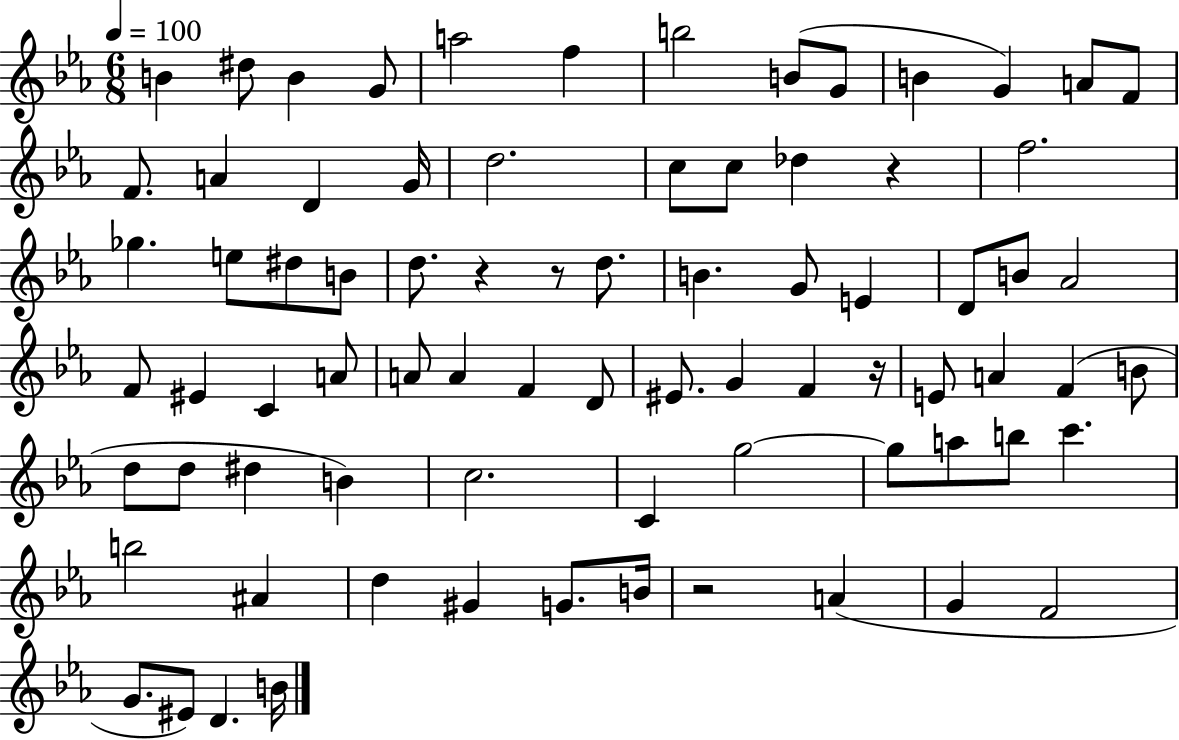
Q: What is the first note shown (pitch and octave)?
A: B4